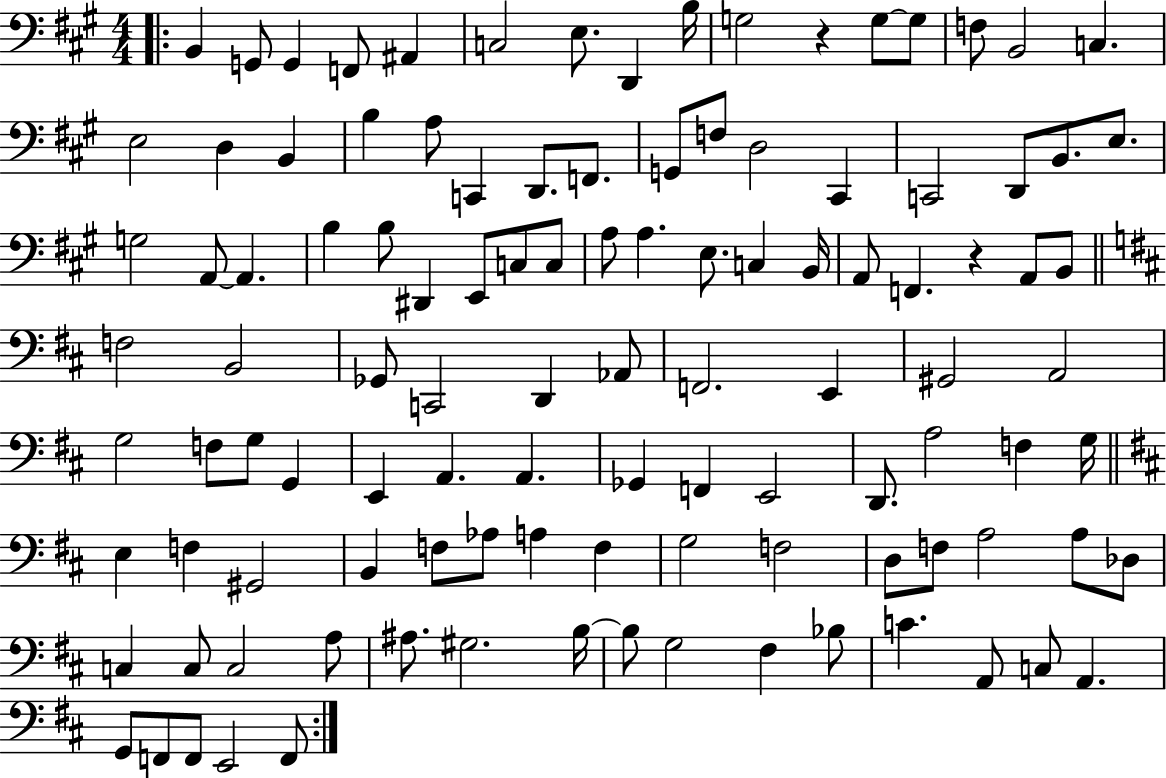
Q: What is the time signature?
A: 4/4